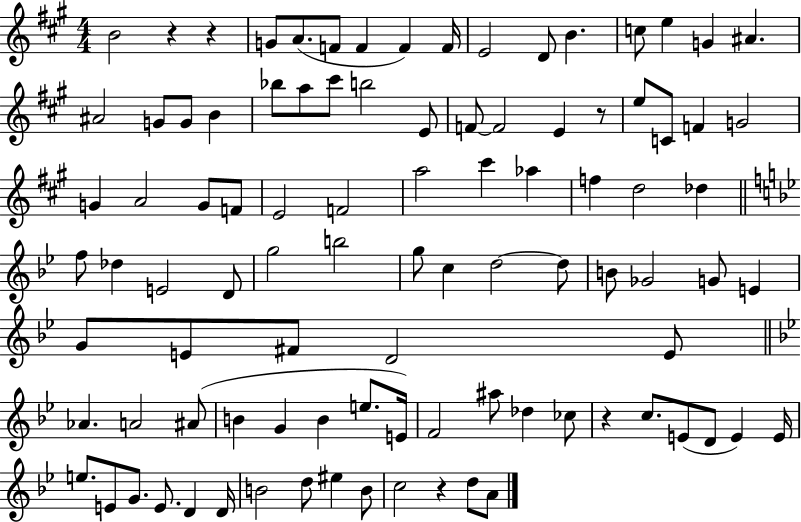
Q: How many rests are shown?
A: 5